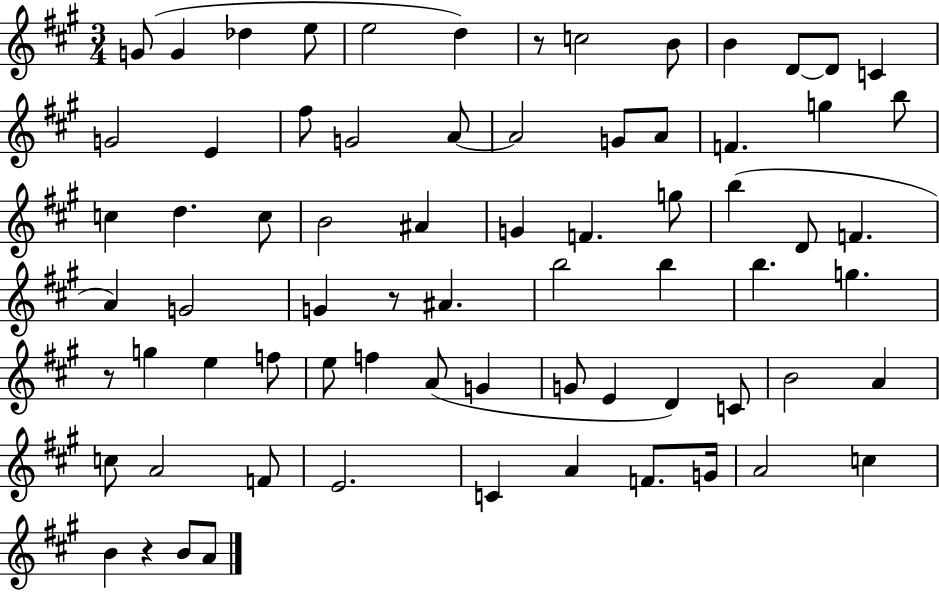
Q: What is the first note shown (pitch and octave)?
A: G4